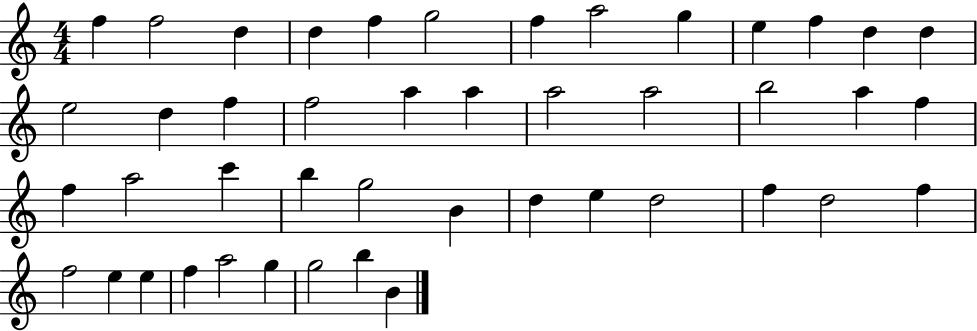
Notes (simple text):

F5/q F5/h D5/q D5/q F5/q G5/h F5/q A5/h G5/q E5/q F5/q D5/q D5/q E5/h D5/q F5/q F5/h A5/q A5/q A5/h A5/h B5/h A5/q F5/q F5/q A5/h C6/q B5/q G5/h B4/q D5/q E5/q D5/h F5/q D5/h F5/q F5/h E5/q E5/q F5/q A5/h G5/q G5/h B5/q B4/q